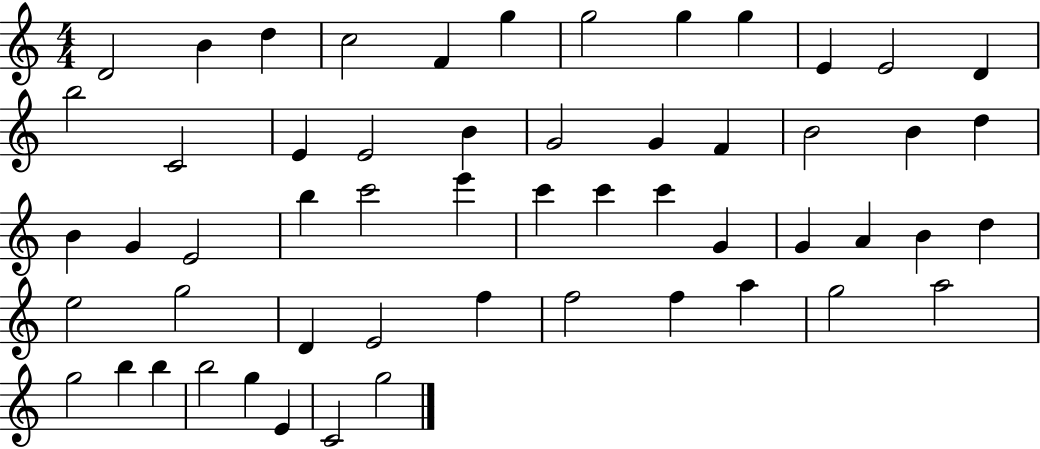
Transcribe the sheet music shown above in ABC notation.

X:1
T:
M:4/4
L:1/8
K:C
D4 B2 d2 | c4 F2 g2 | g4 g2 g2 | E2 E4 D2 |
b4 C4 | E2 E4 B2 | G4 G2 F2 | B4 B2 d2 |
B2 G2 E4 | b2 c'4 e'2 | c'2 c'2 c'2 G2 | G2 A2 B2 d2 |
e4 g4 | D2 E4 f2 | f4 f2 a2 | g4 a4 |
g4 b2 b2 | b4 g2 E2 | C4 g4 |]